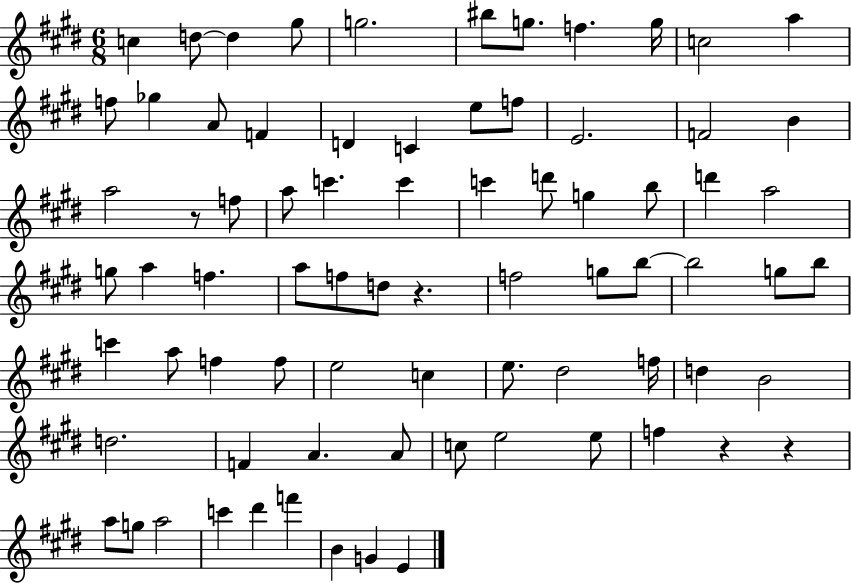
X:1
T:
M:6/8
L:1/8
K:E
=c2 =d- =d2 g | =g6 | ^b =g3/2 =f3 =g/2 | =c4 a2 |
=f _g2 A =F2 | =D2 =C2 e =f | E6 | =F4 B2 |
a4 z =f | a =c'3 =c'2 | =c'2 =d' =g2 b | =d'2 a4 |
=g a2 =f3 | a =f =d z3 | =f4 =g b- | b4 =g b |
=c'2 a =f2 =f | e4 =c2 | e3/2 d4 =f/2 | =d2 B4 |
=d6 | =F2 A3 A | =c e4 e | =f2 z2 z2 |
a =g a4 | =c'2 d'2 =f'2 | B2 =G2 E2 |]